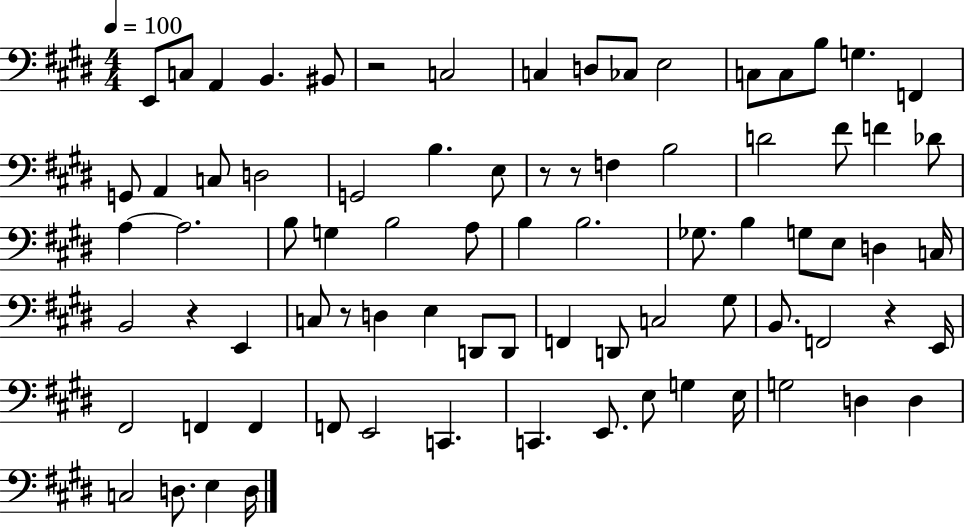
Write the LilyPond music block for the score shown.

{
  \clef bass
  \numericTimeSignature
  \time 4/4
  \key e \major
  \tempo 4 = 100
  e,8 c8 a,4 b,4. bis,8 | r2 c2 | c4 d8 ces8 e2 | c8 c8 b8 g4. f,4 | \break g,8 a,4 c8 d2 | g,2 b4. e8 | r8 r8 f4 b2 | d'2 fis'8 f'4 des'8 | \break a4~ a2. | b8 g4 b2 a8 | b4 b2. | ges8. b4 g8 e8 d4 c16 | \break b,2 r4 e,4 | c8 r8 d4 e4 d,8 d,8 | f,4 d,8 c2 gis8 | b,8. f,2 r4 e,16 | \break fis,2 f,4 f,4 | f,8 e,2 c,4. | c,4. e,8. e8 g4 e16 | g2 d4 d4 | \break c2 d8. e4 d16 | \bar "|."
}